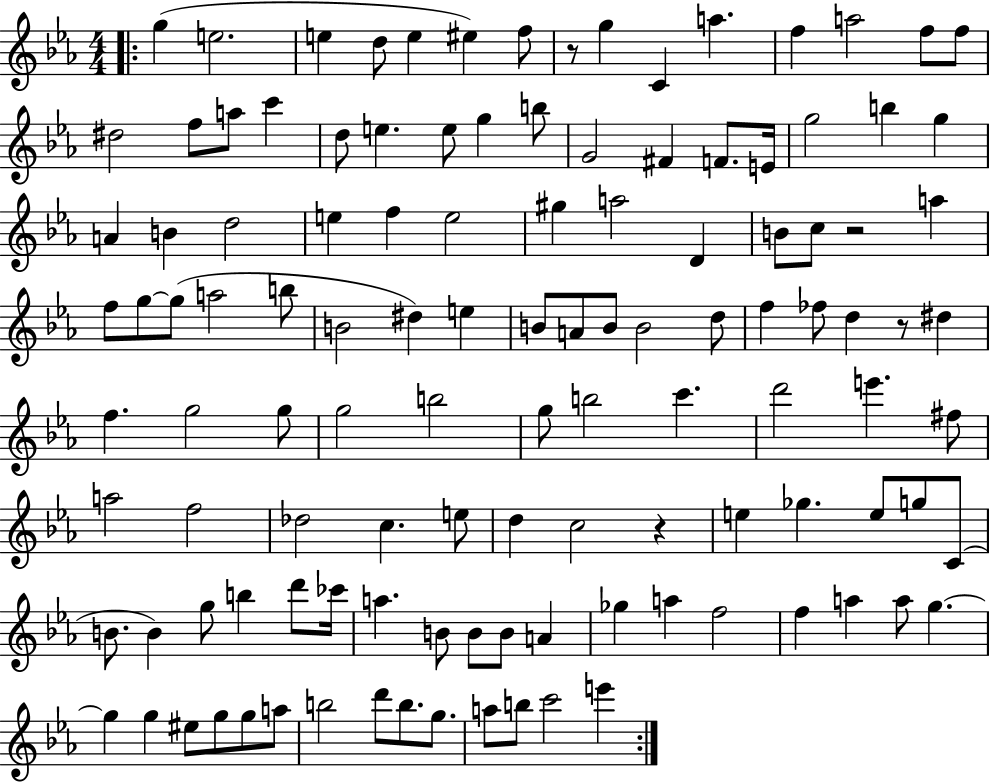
G5/q E5/h. E5/q D5/e E5/q E#5/q F5/e R/e G5/q C4/q A5/q. F5/q A5/h F5/e F5/e D#5/h F5/e A5/e C6/q D5/e E5/q. E5/e G5/q B5/e G4/h F#4/q F4/e. E4/s G5/h B5/q G5/q A4/q B4/q D5/h E5/q F5/q E5/h G#5/q A5/h D4/q B4/e C5/e R/h A5/q F5/e G5/e G5/e A5/h B5/e B4/h D#5/q E5/q B4/e A4/e B4/e B4/h D5/e F5/q Fb5/e D5/q R/e D#5/q F5/q. G5/h G5/e G5/h B5/h G5/e B5/h C6/q. D6/h E6/q. F#5/e A5/h F5/h Db5/h C5/q. E5/e D5/q C5/h R/q E5/q Gb5/q. E5/e G5/e C4/e B4/e. B4/q G5/e B5/q D6/e Cb6/s A5/q. B4/e B4/e B4/e A4/q Gb5/q A5/q F5/h F5/q A5/q A5/e G5/q. G5/q G5/q E#5/e G5/e G5/e A5/e B5/h D6/e B5/e. G5/e. A5/e B5/e C6/h E6/q